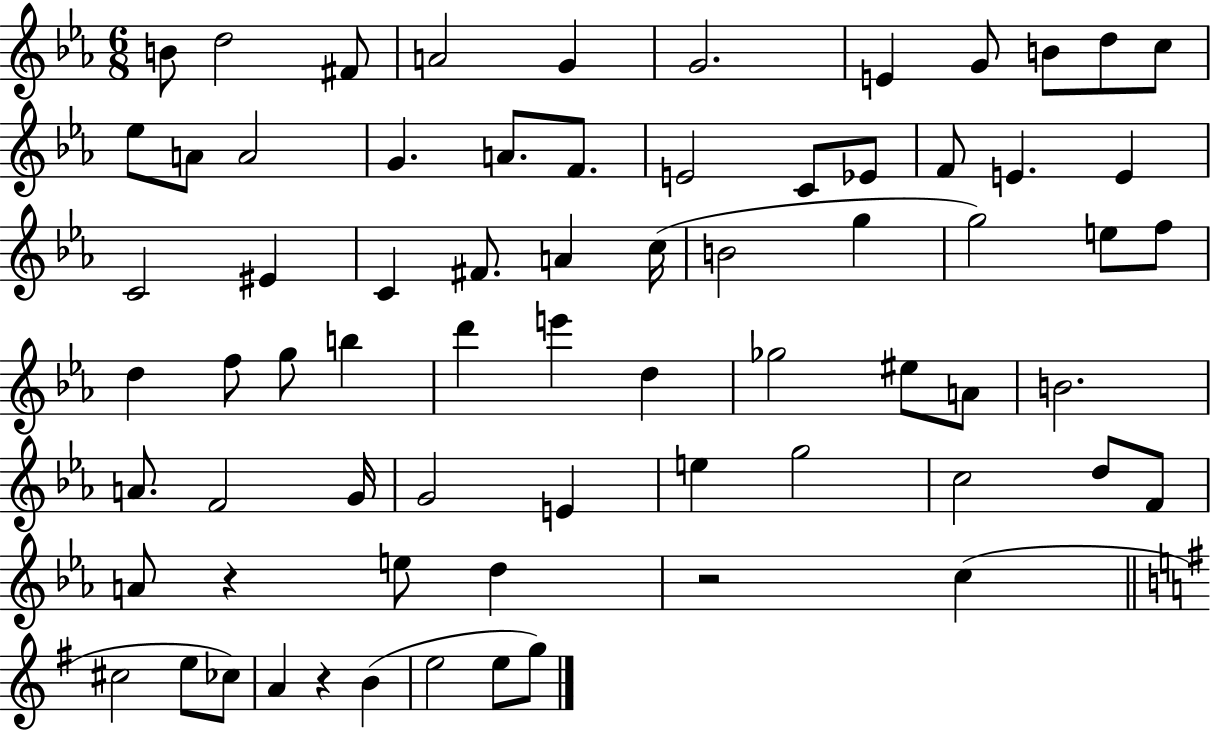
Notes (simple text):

B4/e D5/h F#4/e A4/h G4/q G4/h. E4/q G4/e B4/e D5/e C5/e Eb5/e A4/e A4/h G4/q. A4/e. F4/e. E4/h C4/e Eb4/e F4/e E4/q. E4/q C4/h E#4/q C4/q F#4/e. A4/q C5/s B4/h G5/q G5/h E5/e F5/e D5/q F5/e G5/e B5/q D6/q E6/q D5/q Gb5/h E#5/e A4/e B4/h. A4/e. F4/h G4/s G4/h E4/q E5/q G5/h C5/h D5/e F4/e A4/e R/q E5/e D5/q R/h C5/q C#5/h E5/e Cb5/e A4/q R/q B4/q E5/h E5/e G5/e